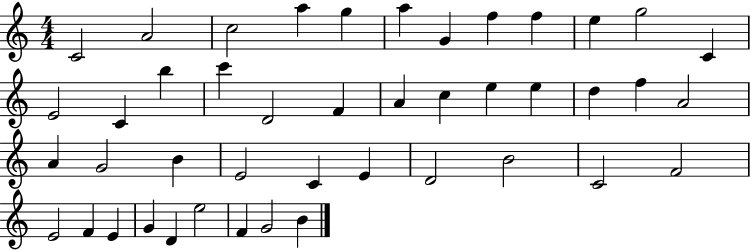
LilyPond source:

{
  \clef treble
  \numericTimeSignature
  \time 4/4
  \key c \major
  c'2 a'2 | c''2 a''4 g''4 | a''4 g'4 f''4 f''4 | e''4 g''2 c'4 | \break e'2 c'4 b''4 | c'''4 d'2 f'4 | a'4 c''4 e''4 e''4 | d''4 f''4 a'2 | \break a'4 g'2 b'4 | e'2 c'4 e'4 | d'2 b'2 | c'2 f'2 | \break e'2 f'4 e'4 | g'4 d'4 e''2 | f'4 g'2 b'4 | \bar "|."
}